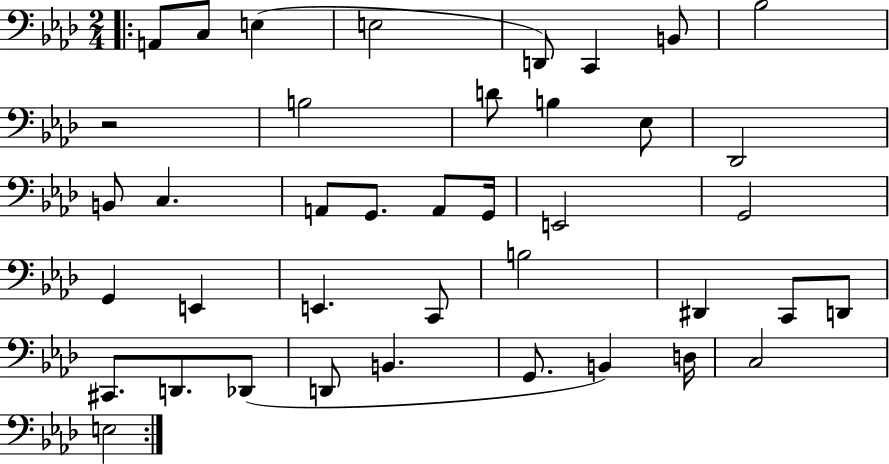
{
  \clef bass
  \numericTimeSignature
  \time 2/4
  \key aes \major
  \repeat volta 2 { \bar ".|:" a,8 c8 e4( | e2 | d,8) c,4 b,8 | bes2 | \break r2 | b2 | d'8 b4 ees8 | des,2 | \break b,8 c4. | a,8 g,8. a,8 g,16 | e,2 | g,2 | \break g,4 e,4 | e,4. c,8 | b2 | dis,4 c,8 d,8 | \break cis,8. d,8. des,8( | d,8 b,4. | g,8. b,4) d16 | c2 | \break e2 | }
}